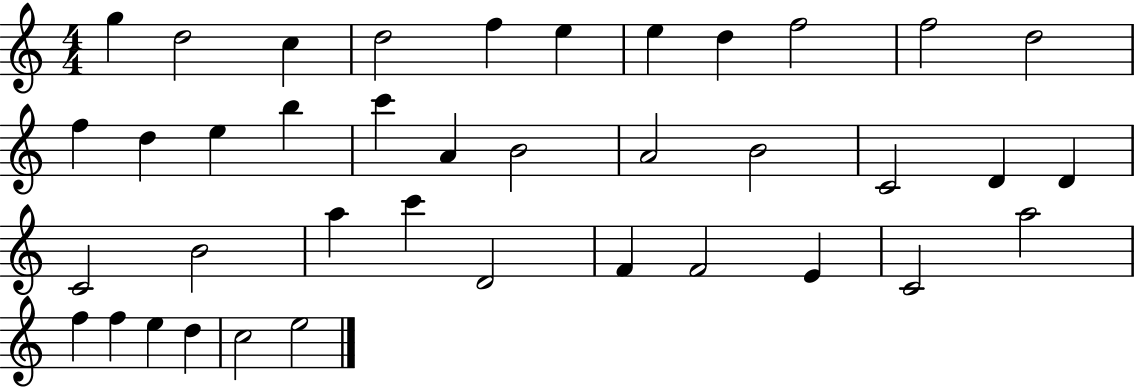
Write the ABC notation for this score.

X:1
T:
M:4/4
L:1/8
K:C
g2 d4 c2 | d4 f2 e2 | e2 d2 f4 | f4 d4 |
f2 d2 e2 b2 | c'2 A2 B4 | A4 B4 | C4 D2 D2 |
C4 B4 | a2 c'2 D4 | F2 F4 E2 | C4 a4 |
f2 f2 e2 d2 | c4 e4 |]